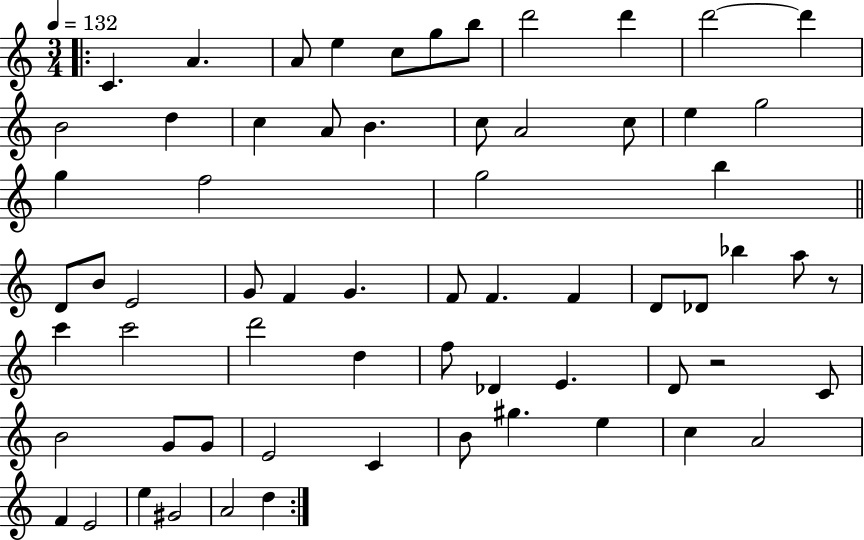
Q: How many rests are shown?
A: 2